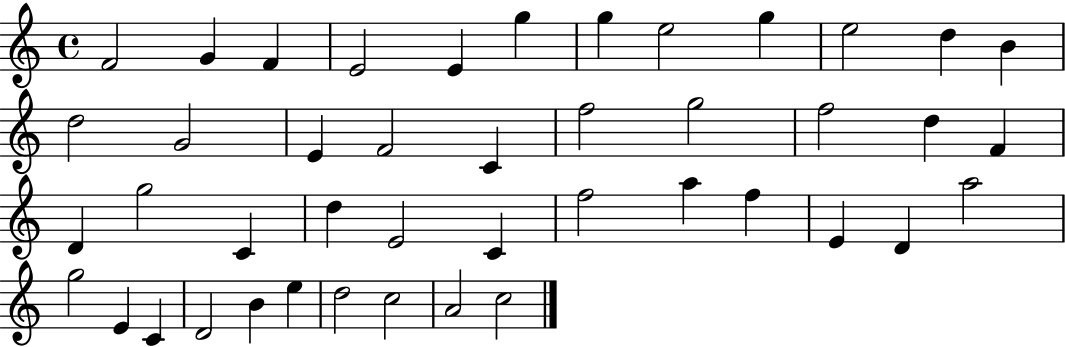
{
  \clef treble
  \time 4/4
  \defaultTimeSignature
  \key c \major
  f'2 g'4 f'4 | e'2 e'4 g''4 | g''4 e''2 g''4 | e''2 d''4 b'4 | \break d''2 g'2 | e'4 f'2 c'4 | f''2 g''2 | f''2 d''4 f'4 | \break d'4 g''2 c'4 | d''4 e'2 c'4 | f''2 a''4 f''4 | e'4 d'4 a''2 | \break g''2 e'4 c'4 | d'2 b'4 e''4 | d''2 c''2 | a'2 c''2 | \break \bar "|."
}